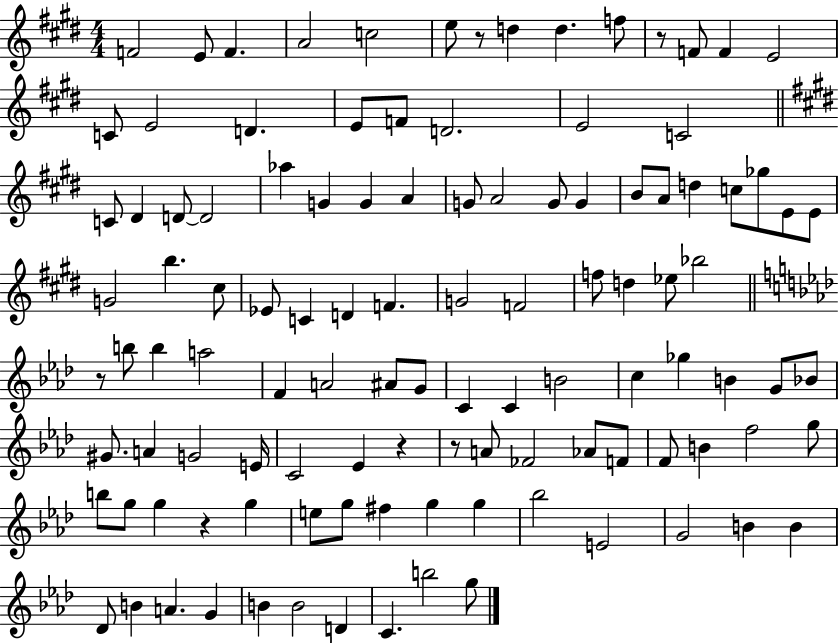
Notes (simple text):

F4/h E4/e F4/q. A4/h C5/h E5/e R/e D5/q D5/q. F5/e R/e F4/e F4/q E4/h C4/e E4/h D4/q. E4/e F4/e D4/h. E4/h C4/h C4/e D#4/q D4/e D4/h Ab5/q G4/q G4/q A4/q G4/e A4/h G4/e G4/q B4/e A4/e D5/q C5/e Gb5/e E4/e E4/e G4/h B5/q. C#5/e Eb4/e C4/q D4/q F4/q. G4/h F4/h F5/e D5/q Eb5/e Bb5/h R/e B5/e B5/q A5/h F4/q A4/h A#4/e G4/e C4/q C4/q B4/h C5/q Gb5/q B4/q G4/e Bb4/e G#4/e. A4/q G4/h E4/s C4/h Eb4/q R/q R/e A4/e Fb4/h Ab4/e F4/e F4/e B4/q F5/h G5/e B5/e G5/e G5/q R/q G5/q E5/e G5/e F#5/q G5/q G5/q Bb5/h E4/h G4/h B4/q B4/q Db4/e B4/q A4/q. G4/q B4/q B4/h D4/q C4/q. B5/h G5/e